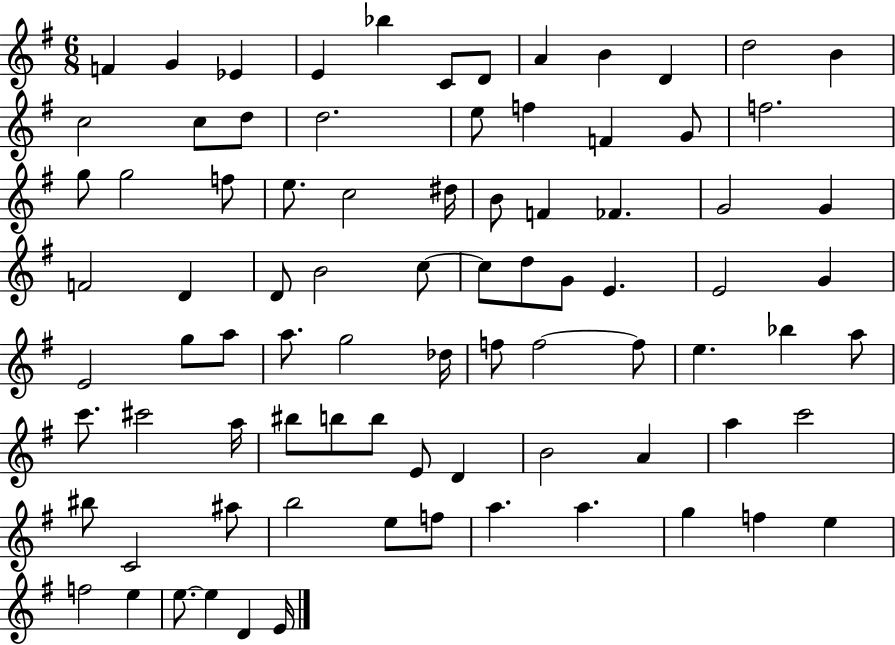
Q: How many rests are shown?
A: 0